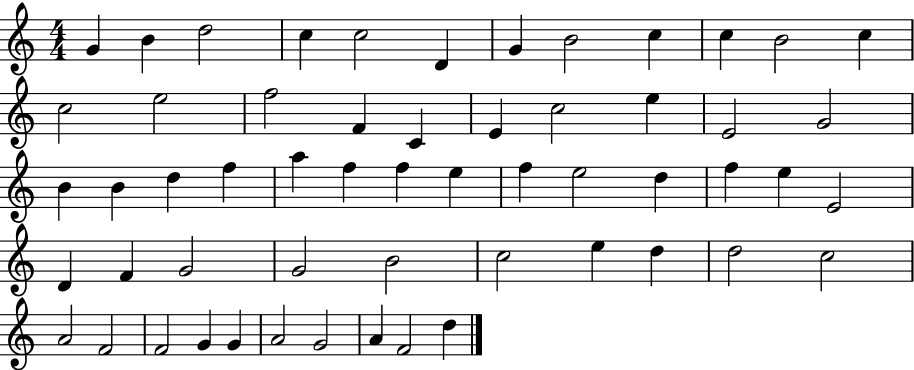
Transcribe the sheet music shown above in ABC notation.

X:1
T:
M:4/4
L:1/8
K:C
G2 B2 d4 | c2 c4 D2 | G2 B4 c2 | c2 B4 c2 |
c4 e4 | f4 F2 C2 | E2 c4 e2 | E4 G4 |
B2 B2 d2 f2 | a2 f2 f2 e2 | f2 e4 d2 | f2 e2 E4 |
D2 F2 G4 | G4 B4 | c4 e2 d2 | d4 c4 |
A4 F4 | F4 G2 G2 | A4 G4 | A2 F4 d2 |]